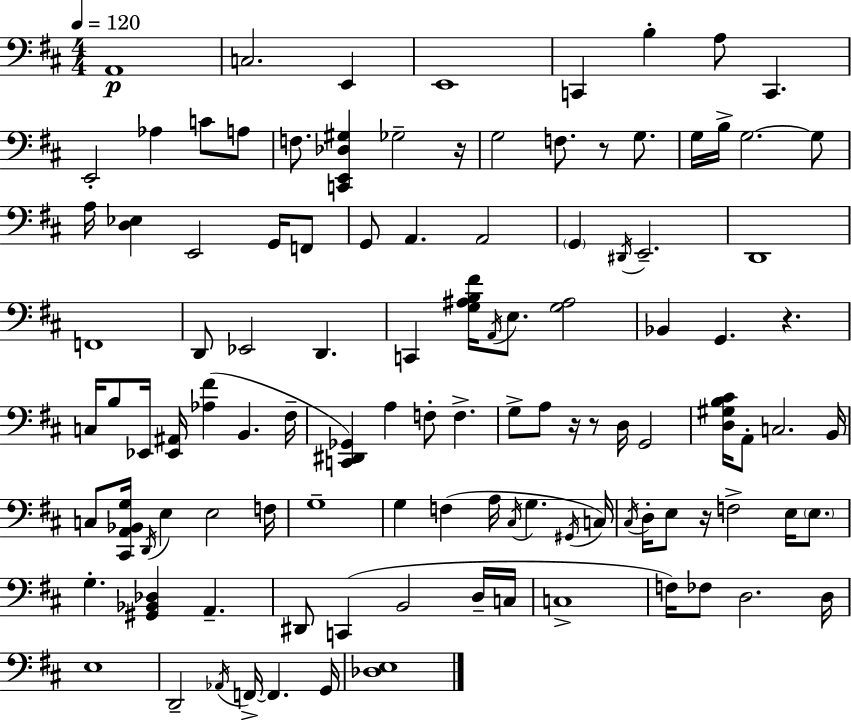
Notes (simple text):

A2/w C3/h. E2/q E2/w C2/q B3/q A3/e C2/q. E2/h Ab3/q C4/e A3/e F3/e. [C2,E2,Db3,G#3]/q Gb3/h R/s G3/h F3/e. R/e G3/e. G3/s B3/s G3/h. G3/e A3/s [D3,Eb3]/q E2/h G2/s F2/e G2/e A2/q. A2/h G2/q {D#2/s} E2/h. D2/w F2/w D2/e Eb2/h D2/q. C2/q [G3,A#3,B3,F#4]/s {A2/s} E3/e. [G3,A#3]/h Bb2/q G2/q. R/q. C3/s B3/e Eb2/s [Eb2,A#2]/s [Ab3,F#4]/q B2/q. F#3/s [C2,D#2,Gb2]/q A3/q F3/e F3/q. G3/e A3/e R/s R/e D3/s G2/h [D3,G#3,B3,C#4]/s A2/e C3/h. B2/s C3/e [C#2,A2,Bb2,G3]/s {D2/s} E3/q E3/h F3/s G3/w G3/q F3/q A3/s {C#3/s} G3/q. {G#2/s} C3/s {C#3/s} D3/s E3/e R/s F3/h E3/s E3/e. G3/q. [G#2,Bb2,Db3]/q A2/q. D#2/e C2/q B2/h D3/s C3/s C3/w F3/s Fb3/e D3/h. D3/s E3/w D2/h {Ab2/s} F2/s F2/q. G2/s [Db3,E3]/w